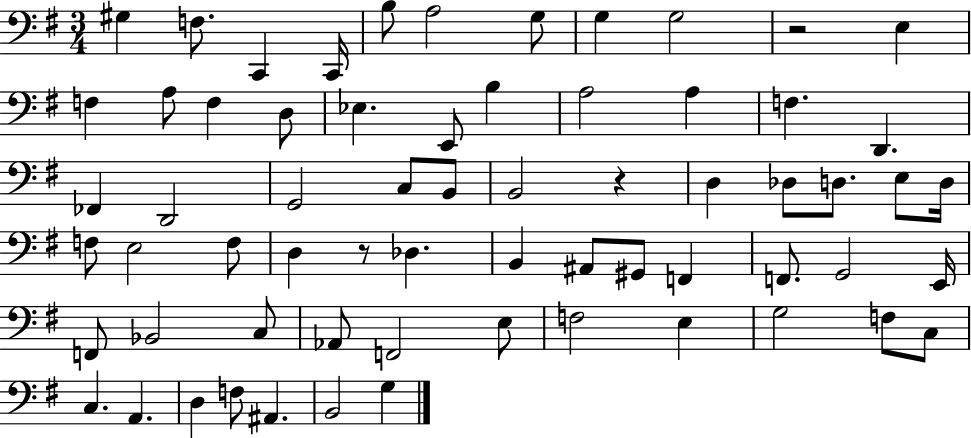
X:1
T:
M:3/4
L:1/8
K:G clef=bass
^G,2 =F,3/2 C,,2 C,,/2 | B, A,4 G, | G,2 G,4 | z4 E,2 |
=F,2 A, =F,2 D, | _E,3 =E,, B,2 | A,4 A,2 | =F,3 D,,3 |
_F,,2 D,,4 | G,,4 C, B,, | B,,4 z2 | D,2 _D, =D,3/2 E, =D,/2 |
=F, E,4 =F, | D,2 z _D,3 | B,,2 ^A,, ^G,, =F,,2 | =F,,3/2 G,,4 E,,/2 |
=F,, _B,,4 C, | _A,, =F,,4 E, | =F,4 E,2 | G,4 =F, C, |
C,3 A,,3 | D,2 =F, ^A,,3 | B,,4 G,2 |]